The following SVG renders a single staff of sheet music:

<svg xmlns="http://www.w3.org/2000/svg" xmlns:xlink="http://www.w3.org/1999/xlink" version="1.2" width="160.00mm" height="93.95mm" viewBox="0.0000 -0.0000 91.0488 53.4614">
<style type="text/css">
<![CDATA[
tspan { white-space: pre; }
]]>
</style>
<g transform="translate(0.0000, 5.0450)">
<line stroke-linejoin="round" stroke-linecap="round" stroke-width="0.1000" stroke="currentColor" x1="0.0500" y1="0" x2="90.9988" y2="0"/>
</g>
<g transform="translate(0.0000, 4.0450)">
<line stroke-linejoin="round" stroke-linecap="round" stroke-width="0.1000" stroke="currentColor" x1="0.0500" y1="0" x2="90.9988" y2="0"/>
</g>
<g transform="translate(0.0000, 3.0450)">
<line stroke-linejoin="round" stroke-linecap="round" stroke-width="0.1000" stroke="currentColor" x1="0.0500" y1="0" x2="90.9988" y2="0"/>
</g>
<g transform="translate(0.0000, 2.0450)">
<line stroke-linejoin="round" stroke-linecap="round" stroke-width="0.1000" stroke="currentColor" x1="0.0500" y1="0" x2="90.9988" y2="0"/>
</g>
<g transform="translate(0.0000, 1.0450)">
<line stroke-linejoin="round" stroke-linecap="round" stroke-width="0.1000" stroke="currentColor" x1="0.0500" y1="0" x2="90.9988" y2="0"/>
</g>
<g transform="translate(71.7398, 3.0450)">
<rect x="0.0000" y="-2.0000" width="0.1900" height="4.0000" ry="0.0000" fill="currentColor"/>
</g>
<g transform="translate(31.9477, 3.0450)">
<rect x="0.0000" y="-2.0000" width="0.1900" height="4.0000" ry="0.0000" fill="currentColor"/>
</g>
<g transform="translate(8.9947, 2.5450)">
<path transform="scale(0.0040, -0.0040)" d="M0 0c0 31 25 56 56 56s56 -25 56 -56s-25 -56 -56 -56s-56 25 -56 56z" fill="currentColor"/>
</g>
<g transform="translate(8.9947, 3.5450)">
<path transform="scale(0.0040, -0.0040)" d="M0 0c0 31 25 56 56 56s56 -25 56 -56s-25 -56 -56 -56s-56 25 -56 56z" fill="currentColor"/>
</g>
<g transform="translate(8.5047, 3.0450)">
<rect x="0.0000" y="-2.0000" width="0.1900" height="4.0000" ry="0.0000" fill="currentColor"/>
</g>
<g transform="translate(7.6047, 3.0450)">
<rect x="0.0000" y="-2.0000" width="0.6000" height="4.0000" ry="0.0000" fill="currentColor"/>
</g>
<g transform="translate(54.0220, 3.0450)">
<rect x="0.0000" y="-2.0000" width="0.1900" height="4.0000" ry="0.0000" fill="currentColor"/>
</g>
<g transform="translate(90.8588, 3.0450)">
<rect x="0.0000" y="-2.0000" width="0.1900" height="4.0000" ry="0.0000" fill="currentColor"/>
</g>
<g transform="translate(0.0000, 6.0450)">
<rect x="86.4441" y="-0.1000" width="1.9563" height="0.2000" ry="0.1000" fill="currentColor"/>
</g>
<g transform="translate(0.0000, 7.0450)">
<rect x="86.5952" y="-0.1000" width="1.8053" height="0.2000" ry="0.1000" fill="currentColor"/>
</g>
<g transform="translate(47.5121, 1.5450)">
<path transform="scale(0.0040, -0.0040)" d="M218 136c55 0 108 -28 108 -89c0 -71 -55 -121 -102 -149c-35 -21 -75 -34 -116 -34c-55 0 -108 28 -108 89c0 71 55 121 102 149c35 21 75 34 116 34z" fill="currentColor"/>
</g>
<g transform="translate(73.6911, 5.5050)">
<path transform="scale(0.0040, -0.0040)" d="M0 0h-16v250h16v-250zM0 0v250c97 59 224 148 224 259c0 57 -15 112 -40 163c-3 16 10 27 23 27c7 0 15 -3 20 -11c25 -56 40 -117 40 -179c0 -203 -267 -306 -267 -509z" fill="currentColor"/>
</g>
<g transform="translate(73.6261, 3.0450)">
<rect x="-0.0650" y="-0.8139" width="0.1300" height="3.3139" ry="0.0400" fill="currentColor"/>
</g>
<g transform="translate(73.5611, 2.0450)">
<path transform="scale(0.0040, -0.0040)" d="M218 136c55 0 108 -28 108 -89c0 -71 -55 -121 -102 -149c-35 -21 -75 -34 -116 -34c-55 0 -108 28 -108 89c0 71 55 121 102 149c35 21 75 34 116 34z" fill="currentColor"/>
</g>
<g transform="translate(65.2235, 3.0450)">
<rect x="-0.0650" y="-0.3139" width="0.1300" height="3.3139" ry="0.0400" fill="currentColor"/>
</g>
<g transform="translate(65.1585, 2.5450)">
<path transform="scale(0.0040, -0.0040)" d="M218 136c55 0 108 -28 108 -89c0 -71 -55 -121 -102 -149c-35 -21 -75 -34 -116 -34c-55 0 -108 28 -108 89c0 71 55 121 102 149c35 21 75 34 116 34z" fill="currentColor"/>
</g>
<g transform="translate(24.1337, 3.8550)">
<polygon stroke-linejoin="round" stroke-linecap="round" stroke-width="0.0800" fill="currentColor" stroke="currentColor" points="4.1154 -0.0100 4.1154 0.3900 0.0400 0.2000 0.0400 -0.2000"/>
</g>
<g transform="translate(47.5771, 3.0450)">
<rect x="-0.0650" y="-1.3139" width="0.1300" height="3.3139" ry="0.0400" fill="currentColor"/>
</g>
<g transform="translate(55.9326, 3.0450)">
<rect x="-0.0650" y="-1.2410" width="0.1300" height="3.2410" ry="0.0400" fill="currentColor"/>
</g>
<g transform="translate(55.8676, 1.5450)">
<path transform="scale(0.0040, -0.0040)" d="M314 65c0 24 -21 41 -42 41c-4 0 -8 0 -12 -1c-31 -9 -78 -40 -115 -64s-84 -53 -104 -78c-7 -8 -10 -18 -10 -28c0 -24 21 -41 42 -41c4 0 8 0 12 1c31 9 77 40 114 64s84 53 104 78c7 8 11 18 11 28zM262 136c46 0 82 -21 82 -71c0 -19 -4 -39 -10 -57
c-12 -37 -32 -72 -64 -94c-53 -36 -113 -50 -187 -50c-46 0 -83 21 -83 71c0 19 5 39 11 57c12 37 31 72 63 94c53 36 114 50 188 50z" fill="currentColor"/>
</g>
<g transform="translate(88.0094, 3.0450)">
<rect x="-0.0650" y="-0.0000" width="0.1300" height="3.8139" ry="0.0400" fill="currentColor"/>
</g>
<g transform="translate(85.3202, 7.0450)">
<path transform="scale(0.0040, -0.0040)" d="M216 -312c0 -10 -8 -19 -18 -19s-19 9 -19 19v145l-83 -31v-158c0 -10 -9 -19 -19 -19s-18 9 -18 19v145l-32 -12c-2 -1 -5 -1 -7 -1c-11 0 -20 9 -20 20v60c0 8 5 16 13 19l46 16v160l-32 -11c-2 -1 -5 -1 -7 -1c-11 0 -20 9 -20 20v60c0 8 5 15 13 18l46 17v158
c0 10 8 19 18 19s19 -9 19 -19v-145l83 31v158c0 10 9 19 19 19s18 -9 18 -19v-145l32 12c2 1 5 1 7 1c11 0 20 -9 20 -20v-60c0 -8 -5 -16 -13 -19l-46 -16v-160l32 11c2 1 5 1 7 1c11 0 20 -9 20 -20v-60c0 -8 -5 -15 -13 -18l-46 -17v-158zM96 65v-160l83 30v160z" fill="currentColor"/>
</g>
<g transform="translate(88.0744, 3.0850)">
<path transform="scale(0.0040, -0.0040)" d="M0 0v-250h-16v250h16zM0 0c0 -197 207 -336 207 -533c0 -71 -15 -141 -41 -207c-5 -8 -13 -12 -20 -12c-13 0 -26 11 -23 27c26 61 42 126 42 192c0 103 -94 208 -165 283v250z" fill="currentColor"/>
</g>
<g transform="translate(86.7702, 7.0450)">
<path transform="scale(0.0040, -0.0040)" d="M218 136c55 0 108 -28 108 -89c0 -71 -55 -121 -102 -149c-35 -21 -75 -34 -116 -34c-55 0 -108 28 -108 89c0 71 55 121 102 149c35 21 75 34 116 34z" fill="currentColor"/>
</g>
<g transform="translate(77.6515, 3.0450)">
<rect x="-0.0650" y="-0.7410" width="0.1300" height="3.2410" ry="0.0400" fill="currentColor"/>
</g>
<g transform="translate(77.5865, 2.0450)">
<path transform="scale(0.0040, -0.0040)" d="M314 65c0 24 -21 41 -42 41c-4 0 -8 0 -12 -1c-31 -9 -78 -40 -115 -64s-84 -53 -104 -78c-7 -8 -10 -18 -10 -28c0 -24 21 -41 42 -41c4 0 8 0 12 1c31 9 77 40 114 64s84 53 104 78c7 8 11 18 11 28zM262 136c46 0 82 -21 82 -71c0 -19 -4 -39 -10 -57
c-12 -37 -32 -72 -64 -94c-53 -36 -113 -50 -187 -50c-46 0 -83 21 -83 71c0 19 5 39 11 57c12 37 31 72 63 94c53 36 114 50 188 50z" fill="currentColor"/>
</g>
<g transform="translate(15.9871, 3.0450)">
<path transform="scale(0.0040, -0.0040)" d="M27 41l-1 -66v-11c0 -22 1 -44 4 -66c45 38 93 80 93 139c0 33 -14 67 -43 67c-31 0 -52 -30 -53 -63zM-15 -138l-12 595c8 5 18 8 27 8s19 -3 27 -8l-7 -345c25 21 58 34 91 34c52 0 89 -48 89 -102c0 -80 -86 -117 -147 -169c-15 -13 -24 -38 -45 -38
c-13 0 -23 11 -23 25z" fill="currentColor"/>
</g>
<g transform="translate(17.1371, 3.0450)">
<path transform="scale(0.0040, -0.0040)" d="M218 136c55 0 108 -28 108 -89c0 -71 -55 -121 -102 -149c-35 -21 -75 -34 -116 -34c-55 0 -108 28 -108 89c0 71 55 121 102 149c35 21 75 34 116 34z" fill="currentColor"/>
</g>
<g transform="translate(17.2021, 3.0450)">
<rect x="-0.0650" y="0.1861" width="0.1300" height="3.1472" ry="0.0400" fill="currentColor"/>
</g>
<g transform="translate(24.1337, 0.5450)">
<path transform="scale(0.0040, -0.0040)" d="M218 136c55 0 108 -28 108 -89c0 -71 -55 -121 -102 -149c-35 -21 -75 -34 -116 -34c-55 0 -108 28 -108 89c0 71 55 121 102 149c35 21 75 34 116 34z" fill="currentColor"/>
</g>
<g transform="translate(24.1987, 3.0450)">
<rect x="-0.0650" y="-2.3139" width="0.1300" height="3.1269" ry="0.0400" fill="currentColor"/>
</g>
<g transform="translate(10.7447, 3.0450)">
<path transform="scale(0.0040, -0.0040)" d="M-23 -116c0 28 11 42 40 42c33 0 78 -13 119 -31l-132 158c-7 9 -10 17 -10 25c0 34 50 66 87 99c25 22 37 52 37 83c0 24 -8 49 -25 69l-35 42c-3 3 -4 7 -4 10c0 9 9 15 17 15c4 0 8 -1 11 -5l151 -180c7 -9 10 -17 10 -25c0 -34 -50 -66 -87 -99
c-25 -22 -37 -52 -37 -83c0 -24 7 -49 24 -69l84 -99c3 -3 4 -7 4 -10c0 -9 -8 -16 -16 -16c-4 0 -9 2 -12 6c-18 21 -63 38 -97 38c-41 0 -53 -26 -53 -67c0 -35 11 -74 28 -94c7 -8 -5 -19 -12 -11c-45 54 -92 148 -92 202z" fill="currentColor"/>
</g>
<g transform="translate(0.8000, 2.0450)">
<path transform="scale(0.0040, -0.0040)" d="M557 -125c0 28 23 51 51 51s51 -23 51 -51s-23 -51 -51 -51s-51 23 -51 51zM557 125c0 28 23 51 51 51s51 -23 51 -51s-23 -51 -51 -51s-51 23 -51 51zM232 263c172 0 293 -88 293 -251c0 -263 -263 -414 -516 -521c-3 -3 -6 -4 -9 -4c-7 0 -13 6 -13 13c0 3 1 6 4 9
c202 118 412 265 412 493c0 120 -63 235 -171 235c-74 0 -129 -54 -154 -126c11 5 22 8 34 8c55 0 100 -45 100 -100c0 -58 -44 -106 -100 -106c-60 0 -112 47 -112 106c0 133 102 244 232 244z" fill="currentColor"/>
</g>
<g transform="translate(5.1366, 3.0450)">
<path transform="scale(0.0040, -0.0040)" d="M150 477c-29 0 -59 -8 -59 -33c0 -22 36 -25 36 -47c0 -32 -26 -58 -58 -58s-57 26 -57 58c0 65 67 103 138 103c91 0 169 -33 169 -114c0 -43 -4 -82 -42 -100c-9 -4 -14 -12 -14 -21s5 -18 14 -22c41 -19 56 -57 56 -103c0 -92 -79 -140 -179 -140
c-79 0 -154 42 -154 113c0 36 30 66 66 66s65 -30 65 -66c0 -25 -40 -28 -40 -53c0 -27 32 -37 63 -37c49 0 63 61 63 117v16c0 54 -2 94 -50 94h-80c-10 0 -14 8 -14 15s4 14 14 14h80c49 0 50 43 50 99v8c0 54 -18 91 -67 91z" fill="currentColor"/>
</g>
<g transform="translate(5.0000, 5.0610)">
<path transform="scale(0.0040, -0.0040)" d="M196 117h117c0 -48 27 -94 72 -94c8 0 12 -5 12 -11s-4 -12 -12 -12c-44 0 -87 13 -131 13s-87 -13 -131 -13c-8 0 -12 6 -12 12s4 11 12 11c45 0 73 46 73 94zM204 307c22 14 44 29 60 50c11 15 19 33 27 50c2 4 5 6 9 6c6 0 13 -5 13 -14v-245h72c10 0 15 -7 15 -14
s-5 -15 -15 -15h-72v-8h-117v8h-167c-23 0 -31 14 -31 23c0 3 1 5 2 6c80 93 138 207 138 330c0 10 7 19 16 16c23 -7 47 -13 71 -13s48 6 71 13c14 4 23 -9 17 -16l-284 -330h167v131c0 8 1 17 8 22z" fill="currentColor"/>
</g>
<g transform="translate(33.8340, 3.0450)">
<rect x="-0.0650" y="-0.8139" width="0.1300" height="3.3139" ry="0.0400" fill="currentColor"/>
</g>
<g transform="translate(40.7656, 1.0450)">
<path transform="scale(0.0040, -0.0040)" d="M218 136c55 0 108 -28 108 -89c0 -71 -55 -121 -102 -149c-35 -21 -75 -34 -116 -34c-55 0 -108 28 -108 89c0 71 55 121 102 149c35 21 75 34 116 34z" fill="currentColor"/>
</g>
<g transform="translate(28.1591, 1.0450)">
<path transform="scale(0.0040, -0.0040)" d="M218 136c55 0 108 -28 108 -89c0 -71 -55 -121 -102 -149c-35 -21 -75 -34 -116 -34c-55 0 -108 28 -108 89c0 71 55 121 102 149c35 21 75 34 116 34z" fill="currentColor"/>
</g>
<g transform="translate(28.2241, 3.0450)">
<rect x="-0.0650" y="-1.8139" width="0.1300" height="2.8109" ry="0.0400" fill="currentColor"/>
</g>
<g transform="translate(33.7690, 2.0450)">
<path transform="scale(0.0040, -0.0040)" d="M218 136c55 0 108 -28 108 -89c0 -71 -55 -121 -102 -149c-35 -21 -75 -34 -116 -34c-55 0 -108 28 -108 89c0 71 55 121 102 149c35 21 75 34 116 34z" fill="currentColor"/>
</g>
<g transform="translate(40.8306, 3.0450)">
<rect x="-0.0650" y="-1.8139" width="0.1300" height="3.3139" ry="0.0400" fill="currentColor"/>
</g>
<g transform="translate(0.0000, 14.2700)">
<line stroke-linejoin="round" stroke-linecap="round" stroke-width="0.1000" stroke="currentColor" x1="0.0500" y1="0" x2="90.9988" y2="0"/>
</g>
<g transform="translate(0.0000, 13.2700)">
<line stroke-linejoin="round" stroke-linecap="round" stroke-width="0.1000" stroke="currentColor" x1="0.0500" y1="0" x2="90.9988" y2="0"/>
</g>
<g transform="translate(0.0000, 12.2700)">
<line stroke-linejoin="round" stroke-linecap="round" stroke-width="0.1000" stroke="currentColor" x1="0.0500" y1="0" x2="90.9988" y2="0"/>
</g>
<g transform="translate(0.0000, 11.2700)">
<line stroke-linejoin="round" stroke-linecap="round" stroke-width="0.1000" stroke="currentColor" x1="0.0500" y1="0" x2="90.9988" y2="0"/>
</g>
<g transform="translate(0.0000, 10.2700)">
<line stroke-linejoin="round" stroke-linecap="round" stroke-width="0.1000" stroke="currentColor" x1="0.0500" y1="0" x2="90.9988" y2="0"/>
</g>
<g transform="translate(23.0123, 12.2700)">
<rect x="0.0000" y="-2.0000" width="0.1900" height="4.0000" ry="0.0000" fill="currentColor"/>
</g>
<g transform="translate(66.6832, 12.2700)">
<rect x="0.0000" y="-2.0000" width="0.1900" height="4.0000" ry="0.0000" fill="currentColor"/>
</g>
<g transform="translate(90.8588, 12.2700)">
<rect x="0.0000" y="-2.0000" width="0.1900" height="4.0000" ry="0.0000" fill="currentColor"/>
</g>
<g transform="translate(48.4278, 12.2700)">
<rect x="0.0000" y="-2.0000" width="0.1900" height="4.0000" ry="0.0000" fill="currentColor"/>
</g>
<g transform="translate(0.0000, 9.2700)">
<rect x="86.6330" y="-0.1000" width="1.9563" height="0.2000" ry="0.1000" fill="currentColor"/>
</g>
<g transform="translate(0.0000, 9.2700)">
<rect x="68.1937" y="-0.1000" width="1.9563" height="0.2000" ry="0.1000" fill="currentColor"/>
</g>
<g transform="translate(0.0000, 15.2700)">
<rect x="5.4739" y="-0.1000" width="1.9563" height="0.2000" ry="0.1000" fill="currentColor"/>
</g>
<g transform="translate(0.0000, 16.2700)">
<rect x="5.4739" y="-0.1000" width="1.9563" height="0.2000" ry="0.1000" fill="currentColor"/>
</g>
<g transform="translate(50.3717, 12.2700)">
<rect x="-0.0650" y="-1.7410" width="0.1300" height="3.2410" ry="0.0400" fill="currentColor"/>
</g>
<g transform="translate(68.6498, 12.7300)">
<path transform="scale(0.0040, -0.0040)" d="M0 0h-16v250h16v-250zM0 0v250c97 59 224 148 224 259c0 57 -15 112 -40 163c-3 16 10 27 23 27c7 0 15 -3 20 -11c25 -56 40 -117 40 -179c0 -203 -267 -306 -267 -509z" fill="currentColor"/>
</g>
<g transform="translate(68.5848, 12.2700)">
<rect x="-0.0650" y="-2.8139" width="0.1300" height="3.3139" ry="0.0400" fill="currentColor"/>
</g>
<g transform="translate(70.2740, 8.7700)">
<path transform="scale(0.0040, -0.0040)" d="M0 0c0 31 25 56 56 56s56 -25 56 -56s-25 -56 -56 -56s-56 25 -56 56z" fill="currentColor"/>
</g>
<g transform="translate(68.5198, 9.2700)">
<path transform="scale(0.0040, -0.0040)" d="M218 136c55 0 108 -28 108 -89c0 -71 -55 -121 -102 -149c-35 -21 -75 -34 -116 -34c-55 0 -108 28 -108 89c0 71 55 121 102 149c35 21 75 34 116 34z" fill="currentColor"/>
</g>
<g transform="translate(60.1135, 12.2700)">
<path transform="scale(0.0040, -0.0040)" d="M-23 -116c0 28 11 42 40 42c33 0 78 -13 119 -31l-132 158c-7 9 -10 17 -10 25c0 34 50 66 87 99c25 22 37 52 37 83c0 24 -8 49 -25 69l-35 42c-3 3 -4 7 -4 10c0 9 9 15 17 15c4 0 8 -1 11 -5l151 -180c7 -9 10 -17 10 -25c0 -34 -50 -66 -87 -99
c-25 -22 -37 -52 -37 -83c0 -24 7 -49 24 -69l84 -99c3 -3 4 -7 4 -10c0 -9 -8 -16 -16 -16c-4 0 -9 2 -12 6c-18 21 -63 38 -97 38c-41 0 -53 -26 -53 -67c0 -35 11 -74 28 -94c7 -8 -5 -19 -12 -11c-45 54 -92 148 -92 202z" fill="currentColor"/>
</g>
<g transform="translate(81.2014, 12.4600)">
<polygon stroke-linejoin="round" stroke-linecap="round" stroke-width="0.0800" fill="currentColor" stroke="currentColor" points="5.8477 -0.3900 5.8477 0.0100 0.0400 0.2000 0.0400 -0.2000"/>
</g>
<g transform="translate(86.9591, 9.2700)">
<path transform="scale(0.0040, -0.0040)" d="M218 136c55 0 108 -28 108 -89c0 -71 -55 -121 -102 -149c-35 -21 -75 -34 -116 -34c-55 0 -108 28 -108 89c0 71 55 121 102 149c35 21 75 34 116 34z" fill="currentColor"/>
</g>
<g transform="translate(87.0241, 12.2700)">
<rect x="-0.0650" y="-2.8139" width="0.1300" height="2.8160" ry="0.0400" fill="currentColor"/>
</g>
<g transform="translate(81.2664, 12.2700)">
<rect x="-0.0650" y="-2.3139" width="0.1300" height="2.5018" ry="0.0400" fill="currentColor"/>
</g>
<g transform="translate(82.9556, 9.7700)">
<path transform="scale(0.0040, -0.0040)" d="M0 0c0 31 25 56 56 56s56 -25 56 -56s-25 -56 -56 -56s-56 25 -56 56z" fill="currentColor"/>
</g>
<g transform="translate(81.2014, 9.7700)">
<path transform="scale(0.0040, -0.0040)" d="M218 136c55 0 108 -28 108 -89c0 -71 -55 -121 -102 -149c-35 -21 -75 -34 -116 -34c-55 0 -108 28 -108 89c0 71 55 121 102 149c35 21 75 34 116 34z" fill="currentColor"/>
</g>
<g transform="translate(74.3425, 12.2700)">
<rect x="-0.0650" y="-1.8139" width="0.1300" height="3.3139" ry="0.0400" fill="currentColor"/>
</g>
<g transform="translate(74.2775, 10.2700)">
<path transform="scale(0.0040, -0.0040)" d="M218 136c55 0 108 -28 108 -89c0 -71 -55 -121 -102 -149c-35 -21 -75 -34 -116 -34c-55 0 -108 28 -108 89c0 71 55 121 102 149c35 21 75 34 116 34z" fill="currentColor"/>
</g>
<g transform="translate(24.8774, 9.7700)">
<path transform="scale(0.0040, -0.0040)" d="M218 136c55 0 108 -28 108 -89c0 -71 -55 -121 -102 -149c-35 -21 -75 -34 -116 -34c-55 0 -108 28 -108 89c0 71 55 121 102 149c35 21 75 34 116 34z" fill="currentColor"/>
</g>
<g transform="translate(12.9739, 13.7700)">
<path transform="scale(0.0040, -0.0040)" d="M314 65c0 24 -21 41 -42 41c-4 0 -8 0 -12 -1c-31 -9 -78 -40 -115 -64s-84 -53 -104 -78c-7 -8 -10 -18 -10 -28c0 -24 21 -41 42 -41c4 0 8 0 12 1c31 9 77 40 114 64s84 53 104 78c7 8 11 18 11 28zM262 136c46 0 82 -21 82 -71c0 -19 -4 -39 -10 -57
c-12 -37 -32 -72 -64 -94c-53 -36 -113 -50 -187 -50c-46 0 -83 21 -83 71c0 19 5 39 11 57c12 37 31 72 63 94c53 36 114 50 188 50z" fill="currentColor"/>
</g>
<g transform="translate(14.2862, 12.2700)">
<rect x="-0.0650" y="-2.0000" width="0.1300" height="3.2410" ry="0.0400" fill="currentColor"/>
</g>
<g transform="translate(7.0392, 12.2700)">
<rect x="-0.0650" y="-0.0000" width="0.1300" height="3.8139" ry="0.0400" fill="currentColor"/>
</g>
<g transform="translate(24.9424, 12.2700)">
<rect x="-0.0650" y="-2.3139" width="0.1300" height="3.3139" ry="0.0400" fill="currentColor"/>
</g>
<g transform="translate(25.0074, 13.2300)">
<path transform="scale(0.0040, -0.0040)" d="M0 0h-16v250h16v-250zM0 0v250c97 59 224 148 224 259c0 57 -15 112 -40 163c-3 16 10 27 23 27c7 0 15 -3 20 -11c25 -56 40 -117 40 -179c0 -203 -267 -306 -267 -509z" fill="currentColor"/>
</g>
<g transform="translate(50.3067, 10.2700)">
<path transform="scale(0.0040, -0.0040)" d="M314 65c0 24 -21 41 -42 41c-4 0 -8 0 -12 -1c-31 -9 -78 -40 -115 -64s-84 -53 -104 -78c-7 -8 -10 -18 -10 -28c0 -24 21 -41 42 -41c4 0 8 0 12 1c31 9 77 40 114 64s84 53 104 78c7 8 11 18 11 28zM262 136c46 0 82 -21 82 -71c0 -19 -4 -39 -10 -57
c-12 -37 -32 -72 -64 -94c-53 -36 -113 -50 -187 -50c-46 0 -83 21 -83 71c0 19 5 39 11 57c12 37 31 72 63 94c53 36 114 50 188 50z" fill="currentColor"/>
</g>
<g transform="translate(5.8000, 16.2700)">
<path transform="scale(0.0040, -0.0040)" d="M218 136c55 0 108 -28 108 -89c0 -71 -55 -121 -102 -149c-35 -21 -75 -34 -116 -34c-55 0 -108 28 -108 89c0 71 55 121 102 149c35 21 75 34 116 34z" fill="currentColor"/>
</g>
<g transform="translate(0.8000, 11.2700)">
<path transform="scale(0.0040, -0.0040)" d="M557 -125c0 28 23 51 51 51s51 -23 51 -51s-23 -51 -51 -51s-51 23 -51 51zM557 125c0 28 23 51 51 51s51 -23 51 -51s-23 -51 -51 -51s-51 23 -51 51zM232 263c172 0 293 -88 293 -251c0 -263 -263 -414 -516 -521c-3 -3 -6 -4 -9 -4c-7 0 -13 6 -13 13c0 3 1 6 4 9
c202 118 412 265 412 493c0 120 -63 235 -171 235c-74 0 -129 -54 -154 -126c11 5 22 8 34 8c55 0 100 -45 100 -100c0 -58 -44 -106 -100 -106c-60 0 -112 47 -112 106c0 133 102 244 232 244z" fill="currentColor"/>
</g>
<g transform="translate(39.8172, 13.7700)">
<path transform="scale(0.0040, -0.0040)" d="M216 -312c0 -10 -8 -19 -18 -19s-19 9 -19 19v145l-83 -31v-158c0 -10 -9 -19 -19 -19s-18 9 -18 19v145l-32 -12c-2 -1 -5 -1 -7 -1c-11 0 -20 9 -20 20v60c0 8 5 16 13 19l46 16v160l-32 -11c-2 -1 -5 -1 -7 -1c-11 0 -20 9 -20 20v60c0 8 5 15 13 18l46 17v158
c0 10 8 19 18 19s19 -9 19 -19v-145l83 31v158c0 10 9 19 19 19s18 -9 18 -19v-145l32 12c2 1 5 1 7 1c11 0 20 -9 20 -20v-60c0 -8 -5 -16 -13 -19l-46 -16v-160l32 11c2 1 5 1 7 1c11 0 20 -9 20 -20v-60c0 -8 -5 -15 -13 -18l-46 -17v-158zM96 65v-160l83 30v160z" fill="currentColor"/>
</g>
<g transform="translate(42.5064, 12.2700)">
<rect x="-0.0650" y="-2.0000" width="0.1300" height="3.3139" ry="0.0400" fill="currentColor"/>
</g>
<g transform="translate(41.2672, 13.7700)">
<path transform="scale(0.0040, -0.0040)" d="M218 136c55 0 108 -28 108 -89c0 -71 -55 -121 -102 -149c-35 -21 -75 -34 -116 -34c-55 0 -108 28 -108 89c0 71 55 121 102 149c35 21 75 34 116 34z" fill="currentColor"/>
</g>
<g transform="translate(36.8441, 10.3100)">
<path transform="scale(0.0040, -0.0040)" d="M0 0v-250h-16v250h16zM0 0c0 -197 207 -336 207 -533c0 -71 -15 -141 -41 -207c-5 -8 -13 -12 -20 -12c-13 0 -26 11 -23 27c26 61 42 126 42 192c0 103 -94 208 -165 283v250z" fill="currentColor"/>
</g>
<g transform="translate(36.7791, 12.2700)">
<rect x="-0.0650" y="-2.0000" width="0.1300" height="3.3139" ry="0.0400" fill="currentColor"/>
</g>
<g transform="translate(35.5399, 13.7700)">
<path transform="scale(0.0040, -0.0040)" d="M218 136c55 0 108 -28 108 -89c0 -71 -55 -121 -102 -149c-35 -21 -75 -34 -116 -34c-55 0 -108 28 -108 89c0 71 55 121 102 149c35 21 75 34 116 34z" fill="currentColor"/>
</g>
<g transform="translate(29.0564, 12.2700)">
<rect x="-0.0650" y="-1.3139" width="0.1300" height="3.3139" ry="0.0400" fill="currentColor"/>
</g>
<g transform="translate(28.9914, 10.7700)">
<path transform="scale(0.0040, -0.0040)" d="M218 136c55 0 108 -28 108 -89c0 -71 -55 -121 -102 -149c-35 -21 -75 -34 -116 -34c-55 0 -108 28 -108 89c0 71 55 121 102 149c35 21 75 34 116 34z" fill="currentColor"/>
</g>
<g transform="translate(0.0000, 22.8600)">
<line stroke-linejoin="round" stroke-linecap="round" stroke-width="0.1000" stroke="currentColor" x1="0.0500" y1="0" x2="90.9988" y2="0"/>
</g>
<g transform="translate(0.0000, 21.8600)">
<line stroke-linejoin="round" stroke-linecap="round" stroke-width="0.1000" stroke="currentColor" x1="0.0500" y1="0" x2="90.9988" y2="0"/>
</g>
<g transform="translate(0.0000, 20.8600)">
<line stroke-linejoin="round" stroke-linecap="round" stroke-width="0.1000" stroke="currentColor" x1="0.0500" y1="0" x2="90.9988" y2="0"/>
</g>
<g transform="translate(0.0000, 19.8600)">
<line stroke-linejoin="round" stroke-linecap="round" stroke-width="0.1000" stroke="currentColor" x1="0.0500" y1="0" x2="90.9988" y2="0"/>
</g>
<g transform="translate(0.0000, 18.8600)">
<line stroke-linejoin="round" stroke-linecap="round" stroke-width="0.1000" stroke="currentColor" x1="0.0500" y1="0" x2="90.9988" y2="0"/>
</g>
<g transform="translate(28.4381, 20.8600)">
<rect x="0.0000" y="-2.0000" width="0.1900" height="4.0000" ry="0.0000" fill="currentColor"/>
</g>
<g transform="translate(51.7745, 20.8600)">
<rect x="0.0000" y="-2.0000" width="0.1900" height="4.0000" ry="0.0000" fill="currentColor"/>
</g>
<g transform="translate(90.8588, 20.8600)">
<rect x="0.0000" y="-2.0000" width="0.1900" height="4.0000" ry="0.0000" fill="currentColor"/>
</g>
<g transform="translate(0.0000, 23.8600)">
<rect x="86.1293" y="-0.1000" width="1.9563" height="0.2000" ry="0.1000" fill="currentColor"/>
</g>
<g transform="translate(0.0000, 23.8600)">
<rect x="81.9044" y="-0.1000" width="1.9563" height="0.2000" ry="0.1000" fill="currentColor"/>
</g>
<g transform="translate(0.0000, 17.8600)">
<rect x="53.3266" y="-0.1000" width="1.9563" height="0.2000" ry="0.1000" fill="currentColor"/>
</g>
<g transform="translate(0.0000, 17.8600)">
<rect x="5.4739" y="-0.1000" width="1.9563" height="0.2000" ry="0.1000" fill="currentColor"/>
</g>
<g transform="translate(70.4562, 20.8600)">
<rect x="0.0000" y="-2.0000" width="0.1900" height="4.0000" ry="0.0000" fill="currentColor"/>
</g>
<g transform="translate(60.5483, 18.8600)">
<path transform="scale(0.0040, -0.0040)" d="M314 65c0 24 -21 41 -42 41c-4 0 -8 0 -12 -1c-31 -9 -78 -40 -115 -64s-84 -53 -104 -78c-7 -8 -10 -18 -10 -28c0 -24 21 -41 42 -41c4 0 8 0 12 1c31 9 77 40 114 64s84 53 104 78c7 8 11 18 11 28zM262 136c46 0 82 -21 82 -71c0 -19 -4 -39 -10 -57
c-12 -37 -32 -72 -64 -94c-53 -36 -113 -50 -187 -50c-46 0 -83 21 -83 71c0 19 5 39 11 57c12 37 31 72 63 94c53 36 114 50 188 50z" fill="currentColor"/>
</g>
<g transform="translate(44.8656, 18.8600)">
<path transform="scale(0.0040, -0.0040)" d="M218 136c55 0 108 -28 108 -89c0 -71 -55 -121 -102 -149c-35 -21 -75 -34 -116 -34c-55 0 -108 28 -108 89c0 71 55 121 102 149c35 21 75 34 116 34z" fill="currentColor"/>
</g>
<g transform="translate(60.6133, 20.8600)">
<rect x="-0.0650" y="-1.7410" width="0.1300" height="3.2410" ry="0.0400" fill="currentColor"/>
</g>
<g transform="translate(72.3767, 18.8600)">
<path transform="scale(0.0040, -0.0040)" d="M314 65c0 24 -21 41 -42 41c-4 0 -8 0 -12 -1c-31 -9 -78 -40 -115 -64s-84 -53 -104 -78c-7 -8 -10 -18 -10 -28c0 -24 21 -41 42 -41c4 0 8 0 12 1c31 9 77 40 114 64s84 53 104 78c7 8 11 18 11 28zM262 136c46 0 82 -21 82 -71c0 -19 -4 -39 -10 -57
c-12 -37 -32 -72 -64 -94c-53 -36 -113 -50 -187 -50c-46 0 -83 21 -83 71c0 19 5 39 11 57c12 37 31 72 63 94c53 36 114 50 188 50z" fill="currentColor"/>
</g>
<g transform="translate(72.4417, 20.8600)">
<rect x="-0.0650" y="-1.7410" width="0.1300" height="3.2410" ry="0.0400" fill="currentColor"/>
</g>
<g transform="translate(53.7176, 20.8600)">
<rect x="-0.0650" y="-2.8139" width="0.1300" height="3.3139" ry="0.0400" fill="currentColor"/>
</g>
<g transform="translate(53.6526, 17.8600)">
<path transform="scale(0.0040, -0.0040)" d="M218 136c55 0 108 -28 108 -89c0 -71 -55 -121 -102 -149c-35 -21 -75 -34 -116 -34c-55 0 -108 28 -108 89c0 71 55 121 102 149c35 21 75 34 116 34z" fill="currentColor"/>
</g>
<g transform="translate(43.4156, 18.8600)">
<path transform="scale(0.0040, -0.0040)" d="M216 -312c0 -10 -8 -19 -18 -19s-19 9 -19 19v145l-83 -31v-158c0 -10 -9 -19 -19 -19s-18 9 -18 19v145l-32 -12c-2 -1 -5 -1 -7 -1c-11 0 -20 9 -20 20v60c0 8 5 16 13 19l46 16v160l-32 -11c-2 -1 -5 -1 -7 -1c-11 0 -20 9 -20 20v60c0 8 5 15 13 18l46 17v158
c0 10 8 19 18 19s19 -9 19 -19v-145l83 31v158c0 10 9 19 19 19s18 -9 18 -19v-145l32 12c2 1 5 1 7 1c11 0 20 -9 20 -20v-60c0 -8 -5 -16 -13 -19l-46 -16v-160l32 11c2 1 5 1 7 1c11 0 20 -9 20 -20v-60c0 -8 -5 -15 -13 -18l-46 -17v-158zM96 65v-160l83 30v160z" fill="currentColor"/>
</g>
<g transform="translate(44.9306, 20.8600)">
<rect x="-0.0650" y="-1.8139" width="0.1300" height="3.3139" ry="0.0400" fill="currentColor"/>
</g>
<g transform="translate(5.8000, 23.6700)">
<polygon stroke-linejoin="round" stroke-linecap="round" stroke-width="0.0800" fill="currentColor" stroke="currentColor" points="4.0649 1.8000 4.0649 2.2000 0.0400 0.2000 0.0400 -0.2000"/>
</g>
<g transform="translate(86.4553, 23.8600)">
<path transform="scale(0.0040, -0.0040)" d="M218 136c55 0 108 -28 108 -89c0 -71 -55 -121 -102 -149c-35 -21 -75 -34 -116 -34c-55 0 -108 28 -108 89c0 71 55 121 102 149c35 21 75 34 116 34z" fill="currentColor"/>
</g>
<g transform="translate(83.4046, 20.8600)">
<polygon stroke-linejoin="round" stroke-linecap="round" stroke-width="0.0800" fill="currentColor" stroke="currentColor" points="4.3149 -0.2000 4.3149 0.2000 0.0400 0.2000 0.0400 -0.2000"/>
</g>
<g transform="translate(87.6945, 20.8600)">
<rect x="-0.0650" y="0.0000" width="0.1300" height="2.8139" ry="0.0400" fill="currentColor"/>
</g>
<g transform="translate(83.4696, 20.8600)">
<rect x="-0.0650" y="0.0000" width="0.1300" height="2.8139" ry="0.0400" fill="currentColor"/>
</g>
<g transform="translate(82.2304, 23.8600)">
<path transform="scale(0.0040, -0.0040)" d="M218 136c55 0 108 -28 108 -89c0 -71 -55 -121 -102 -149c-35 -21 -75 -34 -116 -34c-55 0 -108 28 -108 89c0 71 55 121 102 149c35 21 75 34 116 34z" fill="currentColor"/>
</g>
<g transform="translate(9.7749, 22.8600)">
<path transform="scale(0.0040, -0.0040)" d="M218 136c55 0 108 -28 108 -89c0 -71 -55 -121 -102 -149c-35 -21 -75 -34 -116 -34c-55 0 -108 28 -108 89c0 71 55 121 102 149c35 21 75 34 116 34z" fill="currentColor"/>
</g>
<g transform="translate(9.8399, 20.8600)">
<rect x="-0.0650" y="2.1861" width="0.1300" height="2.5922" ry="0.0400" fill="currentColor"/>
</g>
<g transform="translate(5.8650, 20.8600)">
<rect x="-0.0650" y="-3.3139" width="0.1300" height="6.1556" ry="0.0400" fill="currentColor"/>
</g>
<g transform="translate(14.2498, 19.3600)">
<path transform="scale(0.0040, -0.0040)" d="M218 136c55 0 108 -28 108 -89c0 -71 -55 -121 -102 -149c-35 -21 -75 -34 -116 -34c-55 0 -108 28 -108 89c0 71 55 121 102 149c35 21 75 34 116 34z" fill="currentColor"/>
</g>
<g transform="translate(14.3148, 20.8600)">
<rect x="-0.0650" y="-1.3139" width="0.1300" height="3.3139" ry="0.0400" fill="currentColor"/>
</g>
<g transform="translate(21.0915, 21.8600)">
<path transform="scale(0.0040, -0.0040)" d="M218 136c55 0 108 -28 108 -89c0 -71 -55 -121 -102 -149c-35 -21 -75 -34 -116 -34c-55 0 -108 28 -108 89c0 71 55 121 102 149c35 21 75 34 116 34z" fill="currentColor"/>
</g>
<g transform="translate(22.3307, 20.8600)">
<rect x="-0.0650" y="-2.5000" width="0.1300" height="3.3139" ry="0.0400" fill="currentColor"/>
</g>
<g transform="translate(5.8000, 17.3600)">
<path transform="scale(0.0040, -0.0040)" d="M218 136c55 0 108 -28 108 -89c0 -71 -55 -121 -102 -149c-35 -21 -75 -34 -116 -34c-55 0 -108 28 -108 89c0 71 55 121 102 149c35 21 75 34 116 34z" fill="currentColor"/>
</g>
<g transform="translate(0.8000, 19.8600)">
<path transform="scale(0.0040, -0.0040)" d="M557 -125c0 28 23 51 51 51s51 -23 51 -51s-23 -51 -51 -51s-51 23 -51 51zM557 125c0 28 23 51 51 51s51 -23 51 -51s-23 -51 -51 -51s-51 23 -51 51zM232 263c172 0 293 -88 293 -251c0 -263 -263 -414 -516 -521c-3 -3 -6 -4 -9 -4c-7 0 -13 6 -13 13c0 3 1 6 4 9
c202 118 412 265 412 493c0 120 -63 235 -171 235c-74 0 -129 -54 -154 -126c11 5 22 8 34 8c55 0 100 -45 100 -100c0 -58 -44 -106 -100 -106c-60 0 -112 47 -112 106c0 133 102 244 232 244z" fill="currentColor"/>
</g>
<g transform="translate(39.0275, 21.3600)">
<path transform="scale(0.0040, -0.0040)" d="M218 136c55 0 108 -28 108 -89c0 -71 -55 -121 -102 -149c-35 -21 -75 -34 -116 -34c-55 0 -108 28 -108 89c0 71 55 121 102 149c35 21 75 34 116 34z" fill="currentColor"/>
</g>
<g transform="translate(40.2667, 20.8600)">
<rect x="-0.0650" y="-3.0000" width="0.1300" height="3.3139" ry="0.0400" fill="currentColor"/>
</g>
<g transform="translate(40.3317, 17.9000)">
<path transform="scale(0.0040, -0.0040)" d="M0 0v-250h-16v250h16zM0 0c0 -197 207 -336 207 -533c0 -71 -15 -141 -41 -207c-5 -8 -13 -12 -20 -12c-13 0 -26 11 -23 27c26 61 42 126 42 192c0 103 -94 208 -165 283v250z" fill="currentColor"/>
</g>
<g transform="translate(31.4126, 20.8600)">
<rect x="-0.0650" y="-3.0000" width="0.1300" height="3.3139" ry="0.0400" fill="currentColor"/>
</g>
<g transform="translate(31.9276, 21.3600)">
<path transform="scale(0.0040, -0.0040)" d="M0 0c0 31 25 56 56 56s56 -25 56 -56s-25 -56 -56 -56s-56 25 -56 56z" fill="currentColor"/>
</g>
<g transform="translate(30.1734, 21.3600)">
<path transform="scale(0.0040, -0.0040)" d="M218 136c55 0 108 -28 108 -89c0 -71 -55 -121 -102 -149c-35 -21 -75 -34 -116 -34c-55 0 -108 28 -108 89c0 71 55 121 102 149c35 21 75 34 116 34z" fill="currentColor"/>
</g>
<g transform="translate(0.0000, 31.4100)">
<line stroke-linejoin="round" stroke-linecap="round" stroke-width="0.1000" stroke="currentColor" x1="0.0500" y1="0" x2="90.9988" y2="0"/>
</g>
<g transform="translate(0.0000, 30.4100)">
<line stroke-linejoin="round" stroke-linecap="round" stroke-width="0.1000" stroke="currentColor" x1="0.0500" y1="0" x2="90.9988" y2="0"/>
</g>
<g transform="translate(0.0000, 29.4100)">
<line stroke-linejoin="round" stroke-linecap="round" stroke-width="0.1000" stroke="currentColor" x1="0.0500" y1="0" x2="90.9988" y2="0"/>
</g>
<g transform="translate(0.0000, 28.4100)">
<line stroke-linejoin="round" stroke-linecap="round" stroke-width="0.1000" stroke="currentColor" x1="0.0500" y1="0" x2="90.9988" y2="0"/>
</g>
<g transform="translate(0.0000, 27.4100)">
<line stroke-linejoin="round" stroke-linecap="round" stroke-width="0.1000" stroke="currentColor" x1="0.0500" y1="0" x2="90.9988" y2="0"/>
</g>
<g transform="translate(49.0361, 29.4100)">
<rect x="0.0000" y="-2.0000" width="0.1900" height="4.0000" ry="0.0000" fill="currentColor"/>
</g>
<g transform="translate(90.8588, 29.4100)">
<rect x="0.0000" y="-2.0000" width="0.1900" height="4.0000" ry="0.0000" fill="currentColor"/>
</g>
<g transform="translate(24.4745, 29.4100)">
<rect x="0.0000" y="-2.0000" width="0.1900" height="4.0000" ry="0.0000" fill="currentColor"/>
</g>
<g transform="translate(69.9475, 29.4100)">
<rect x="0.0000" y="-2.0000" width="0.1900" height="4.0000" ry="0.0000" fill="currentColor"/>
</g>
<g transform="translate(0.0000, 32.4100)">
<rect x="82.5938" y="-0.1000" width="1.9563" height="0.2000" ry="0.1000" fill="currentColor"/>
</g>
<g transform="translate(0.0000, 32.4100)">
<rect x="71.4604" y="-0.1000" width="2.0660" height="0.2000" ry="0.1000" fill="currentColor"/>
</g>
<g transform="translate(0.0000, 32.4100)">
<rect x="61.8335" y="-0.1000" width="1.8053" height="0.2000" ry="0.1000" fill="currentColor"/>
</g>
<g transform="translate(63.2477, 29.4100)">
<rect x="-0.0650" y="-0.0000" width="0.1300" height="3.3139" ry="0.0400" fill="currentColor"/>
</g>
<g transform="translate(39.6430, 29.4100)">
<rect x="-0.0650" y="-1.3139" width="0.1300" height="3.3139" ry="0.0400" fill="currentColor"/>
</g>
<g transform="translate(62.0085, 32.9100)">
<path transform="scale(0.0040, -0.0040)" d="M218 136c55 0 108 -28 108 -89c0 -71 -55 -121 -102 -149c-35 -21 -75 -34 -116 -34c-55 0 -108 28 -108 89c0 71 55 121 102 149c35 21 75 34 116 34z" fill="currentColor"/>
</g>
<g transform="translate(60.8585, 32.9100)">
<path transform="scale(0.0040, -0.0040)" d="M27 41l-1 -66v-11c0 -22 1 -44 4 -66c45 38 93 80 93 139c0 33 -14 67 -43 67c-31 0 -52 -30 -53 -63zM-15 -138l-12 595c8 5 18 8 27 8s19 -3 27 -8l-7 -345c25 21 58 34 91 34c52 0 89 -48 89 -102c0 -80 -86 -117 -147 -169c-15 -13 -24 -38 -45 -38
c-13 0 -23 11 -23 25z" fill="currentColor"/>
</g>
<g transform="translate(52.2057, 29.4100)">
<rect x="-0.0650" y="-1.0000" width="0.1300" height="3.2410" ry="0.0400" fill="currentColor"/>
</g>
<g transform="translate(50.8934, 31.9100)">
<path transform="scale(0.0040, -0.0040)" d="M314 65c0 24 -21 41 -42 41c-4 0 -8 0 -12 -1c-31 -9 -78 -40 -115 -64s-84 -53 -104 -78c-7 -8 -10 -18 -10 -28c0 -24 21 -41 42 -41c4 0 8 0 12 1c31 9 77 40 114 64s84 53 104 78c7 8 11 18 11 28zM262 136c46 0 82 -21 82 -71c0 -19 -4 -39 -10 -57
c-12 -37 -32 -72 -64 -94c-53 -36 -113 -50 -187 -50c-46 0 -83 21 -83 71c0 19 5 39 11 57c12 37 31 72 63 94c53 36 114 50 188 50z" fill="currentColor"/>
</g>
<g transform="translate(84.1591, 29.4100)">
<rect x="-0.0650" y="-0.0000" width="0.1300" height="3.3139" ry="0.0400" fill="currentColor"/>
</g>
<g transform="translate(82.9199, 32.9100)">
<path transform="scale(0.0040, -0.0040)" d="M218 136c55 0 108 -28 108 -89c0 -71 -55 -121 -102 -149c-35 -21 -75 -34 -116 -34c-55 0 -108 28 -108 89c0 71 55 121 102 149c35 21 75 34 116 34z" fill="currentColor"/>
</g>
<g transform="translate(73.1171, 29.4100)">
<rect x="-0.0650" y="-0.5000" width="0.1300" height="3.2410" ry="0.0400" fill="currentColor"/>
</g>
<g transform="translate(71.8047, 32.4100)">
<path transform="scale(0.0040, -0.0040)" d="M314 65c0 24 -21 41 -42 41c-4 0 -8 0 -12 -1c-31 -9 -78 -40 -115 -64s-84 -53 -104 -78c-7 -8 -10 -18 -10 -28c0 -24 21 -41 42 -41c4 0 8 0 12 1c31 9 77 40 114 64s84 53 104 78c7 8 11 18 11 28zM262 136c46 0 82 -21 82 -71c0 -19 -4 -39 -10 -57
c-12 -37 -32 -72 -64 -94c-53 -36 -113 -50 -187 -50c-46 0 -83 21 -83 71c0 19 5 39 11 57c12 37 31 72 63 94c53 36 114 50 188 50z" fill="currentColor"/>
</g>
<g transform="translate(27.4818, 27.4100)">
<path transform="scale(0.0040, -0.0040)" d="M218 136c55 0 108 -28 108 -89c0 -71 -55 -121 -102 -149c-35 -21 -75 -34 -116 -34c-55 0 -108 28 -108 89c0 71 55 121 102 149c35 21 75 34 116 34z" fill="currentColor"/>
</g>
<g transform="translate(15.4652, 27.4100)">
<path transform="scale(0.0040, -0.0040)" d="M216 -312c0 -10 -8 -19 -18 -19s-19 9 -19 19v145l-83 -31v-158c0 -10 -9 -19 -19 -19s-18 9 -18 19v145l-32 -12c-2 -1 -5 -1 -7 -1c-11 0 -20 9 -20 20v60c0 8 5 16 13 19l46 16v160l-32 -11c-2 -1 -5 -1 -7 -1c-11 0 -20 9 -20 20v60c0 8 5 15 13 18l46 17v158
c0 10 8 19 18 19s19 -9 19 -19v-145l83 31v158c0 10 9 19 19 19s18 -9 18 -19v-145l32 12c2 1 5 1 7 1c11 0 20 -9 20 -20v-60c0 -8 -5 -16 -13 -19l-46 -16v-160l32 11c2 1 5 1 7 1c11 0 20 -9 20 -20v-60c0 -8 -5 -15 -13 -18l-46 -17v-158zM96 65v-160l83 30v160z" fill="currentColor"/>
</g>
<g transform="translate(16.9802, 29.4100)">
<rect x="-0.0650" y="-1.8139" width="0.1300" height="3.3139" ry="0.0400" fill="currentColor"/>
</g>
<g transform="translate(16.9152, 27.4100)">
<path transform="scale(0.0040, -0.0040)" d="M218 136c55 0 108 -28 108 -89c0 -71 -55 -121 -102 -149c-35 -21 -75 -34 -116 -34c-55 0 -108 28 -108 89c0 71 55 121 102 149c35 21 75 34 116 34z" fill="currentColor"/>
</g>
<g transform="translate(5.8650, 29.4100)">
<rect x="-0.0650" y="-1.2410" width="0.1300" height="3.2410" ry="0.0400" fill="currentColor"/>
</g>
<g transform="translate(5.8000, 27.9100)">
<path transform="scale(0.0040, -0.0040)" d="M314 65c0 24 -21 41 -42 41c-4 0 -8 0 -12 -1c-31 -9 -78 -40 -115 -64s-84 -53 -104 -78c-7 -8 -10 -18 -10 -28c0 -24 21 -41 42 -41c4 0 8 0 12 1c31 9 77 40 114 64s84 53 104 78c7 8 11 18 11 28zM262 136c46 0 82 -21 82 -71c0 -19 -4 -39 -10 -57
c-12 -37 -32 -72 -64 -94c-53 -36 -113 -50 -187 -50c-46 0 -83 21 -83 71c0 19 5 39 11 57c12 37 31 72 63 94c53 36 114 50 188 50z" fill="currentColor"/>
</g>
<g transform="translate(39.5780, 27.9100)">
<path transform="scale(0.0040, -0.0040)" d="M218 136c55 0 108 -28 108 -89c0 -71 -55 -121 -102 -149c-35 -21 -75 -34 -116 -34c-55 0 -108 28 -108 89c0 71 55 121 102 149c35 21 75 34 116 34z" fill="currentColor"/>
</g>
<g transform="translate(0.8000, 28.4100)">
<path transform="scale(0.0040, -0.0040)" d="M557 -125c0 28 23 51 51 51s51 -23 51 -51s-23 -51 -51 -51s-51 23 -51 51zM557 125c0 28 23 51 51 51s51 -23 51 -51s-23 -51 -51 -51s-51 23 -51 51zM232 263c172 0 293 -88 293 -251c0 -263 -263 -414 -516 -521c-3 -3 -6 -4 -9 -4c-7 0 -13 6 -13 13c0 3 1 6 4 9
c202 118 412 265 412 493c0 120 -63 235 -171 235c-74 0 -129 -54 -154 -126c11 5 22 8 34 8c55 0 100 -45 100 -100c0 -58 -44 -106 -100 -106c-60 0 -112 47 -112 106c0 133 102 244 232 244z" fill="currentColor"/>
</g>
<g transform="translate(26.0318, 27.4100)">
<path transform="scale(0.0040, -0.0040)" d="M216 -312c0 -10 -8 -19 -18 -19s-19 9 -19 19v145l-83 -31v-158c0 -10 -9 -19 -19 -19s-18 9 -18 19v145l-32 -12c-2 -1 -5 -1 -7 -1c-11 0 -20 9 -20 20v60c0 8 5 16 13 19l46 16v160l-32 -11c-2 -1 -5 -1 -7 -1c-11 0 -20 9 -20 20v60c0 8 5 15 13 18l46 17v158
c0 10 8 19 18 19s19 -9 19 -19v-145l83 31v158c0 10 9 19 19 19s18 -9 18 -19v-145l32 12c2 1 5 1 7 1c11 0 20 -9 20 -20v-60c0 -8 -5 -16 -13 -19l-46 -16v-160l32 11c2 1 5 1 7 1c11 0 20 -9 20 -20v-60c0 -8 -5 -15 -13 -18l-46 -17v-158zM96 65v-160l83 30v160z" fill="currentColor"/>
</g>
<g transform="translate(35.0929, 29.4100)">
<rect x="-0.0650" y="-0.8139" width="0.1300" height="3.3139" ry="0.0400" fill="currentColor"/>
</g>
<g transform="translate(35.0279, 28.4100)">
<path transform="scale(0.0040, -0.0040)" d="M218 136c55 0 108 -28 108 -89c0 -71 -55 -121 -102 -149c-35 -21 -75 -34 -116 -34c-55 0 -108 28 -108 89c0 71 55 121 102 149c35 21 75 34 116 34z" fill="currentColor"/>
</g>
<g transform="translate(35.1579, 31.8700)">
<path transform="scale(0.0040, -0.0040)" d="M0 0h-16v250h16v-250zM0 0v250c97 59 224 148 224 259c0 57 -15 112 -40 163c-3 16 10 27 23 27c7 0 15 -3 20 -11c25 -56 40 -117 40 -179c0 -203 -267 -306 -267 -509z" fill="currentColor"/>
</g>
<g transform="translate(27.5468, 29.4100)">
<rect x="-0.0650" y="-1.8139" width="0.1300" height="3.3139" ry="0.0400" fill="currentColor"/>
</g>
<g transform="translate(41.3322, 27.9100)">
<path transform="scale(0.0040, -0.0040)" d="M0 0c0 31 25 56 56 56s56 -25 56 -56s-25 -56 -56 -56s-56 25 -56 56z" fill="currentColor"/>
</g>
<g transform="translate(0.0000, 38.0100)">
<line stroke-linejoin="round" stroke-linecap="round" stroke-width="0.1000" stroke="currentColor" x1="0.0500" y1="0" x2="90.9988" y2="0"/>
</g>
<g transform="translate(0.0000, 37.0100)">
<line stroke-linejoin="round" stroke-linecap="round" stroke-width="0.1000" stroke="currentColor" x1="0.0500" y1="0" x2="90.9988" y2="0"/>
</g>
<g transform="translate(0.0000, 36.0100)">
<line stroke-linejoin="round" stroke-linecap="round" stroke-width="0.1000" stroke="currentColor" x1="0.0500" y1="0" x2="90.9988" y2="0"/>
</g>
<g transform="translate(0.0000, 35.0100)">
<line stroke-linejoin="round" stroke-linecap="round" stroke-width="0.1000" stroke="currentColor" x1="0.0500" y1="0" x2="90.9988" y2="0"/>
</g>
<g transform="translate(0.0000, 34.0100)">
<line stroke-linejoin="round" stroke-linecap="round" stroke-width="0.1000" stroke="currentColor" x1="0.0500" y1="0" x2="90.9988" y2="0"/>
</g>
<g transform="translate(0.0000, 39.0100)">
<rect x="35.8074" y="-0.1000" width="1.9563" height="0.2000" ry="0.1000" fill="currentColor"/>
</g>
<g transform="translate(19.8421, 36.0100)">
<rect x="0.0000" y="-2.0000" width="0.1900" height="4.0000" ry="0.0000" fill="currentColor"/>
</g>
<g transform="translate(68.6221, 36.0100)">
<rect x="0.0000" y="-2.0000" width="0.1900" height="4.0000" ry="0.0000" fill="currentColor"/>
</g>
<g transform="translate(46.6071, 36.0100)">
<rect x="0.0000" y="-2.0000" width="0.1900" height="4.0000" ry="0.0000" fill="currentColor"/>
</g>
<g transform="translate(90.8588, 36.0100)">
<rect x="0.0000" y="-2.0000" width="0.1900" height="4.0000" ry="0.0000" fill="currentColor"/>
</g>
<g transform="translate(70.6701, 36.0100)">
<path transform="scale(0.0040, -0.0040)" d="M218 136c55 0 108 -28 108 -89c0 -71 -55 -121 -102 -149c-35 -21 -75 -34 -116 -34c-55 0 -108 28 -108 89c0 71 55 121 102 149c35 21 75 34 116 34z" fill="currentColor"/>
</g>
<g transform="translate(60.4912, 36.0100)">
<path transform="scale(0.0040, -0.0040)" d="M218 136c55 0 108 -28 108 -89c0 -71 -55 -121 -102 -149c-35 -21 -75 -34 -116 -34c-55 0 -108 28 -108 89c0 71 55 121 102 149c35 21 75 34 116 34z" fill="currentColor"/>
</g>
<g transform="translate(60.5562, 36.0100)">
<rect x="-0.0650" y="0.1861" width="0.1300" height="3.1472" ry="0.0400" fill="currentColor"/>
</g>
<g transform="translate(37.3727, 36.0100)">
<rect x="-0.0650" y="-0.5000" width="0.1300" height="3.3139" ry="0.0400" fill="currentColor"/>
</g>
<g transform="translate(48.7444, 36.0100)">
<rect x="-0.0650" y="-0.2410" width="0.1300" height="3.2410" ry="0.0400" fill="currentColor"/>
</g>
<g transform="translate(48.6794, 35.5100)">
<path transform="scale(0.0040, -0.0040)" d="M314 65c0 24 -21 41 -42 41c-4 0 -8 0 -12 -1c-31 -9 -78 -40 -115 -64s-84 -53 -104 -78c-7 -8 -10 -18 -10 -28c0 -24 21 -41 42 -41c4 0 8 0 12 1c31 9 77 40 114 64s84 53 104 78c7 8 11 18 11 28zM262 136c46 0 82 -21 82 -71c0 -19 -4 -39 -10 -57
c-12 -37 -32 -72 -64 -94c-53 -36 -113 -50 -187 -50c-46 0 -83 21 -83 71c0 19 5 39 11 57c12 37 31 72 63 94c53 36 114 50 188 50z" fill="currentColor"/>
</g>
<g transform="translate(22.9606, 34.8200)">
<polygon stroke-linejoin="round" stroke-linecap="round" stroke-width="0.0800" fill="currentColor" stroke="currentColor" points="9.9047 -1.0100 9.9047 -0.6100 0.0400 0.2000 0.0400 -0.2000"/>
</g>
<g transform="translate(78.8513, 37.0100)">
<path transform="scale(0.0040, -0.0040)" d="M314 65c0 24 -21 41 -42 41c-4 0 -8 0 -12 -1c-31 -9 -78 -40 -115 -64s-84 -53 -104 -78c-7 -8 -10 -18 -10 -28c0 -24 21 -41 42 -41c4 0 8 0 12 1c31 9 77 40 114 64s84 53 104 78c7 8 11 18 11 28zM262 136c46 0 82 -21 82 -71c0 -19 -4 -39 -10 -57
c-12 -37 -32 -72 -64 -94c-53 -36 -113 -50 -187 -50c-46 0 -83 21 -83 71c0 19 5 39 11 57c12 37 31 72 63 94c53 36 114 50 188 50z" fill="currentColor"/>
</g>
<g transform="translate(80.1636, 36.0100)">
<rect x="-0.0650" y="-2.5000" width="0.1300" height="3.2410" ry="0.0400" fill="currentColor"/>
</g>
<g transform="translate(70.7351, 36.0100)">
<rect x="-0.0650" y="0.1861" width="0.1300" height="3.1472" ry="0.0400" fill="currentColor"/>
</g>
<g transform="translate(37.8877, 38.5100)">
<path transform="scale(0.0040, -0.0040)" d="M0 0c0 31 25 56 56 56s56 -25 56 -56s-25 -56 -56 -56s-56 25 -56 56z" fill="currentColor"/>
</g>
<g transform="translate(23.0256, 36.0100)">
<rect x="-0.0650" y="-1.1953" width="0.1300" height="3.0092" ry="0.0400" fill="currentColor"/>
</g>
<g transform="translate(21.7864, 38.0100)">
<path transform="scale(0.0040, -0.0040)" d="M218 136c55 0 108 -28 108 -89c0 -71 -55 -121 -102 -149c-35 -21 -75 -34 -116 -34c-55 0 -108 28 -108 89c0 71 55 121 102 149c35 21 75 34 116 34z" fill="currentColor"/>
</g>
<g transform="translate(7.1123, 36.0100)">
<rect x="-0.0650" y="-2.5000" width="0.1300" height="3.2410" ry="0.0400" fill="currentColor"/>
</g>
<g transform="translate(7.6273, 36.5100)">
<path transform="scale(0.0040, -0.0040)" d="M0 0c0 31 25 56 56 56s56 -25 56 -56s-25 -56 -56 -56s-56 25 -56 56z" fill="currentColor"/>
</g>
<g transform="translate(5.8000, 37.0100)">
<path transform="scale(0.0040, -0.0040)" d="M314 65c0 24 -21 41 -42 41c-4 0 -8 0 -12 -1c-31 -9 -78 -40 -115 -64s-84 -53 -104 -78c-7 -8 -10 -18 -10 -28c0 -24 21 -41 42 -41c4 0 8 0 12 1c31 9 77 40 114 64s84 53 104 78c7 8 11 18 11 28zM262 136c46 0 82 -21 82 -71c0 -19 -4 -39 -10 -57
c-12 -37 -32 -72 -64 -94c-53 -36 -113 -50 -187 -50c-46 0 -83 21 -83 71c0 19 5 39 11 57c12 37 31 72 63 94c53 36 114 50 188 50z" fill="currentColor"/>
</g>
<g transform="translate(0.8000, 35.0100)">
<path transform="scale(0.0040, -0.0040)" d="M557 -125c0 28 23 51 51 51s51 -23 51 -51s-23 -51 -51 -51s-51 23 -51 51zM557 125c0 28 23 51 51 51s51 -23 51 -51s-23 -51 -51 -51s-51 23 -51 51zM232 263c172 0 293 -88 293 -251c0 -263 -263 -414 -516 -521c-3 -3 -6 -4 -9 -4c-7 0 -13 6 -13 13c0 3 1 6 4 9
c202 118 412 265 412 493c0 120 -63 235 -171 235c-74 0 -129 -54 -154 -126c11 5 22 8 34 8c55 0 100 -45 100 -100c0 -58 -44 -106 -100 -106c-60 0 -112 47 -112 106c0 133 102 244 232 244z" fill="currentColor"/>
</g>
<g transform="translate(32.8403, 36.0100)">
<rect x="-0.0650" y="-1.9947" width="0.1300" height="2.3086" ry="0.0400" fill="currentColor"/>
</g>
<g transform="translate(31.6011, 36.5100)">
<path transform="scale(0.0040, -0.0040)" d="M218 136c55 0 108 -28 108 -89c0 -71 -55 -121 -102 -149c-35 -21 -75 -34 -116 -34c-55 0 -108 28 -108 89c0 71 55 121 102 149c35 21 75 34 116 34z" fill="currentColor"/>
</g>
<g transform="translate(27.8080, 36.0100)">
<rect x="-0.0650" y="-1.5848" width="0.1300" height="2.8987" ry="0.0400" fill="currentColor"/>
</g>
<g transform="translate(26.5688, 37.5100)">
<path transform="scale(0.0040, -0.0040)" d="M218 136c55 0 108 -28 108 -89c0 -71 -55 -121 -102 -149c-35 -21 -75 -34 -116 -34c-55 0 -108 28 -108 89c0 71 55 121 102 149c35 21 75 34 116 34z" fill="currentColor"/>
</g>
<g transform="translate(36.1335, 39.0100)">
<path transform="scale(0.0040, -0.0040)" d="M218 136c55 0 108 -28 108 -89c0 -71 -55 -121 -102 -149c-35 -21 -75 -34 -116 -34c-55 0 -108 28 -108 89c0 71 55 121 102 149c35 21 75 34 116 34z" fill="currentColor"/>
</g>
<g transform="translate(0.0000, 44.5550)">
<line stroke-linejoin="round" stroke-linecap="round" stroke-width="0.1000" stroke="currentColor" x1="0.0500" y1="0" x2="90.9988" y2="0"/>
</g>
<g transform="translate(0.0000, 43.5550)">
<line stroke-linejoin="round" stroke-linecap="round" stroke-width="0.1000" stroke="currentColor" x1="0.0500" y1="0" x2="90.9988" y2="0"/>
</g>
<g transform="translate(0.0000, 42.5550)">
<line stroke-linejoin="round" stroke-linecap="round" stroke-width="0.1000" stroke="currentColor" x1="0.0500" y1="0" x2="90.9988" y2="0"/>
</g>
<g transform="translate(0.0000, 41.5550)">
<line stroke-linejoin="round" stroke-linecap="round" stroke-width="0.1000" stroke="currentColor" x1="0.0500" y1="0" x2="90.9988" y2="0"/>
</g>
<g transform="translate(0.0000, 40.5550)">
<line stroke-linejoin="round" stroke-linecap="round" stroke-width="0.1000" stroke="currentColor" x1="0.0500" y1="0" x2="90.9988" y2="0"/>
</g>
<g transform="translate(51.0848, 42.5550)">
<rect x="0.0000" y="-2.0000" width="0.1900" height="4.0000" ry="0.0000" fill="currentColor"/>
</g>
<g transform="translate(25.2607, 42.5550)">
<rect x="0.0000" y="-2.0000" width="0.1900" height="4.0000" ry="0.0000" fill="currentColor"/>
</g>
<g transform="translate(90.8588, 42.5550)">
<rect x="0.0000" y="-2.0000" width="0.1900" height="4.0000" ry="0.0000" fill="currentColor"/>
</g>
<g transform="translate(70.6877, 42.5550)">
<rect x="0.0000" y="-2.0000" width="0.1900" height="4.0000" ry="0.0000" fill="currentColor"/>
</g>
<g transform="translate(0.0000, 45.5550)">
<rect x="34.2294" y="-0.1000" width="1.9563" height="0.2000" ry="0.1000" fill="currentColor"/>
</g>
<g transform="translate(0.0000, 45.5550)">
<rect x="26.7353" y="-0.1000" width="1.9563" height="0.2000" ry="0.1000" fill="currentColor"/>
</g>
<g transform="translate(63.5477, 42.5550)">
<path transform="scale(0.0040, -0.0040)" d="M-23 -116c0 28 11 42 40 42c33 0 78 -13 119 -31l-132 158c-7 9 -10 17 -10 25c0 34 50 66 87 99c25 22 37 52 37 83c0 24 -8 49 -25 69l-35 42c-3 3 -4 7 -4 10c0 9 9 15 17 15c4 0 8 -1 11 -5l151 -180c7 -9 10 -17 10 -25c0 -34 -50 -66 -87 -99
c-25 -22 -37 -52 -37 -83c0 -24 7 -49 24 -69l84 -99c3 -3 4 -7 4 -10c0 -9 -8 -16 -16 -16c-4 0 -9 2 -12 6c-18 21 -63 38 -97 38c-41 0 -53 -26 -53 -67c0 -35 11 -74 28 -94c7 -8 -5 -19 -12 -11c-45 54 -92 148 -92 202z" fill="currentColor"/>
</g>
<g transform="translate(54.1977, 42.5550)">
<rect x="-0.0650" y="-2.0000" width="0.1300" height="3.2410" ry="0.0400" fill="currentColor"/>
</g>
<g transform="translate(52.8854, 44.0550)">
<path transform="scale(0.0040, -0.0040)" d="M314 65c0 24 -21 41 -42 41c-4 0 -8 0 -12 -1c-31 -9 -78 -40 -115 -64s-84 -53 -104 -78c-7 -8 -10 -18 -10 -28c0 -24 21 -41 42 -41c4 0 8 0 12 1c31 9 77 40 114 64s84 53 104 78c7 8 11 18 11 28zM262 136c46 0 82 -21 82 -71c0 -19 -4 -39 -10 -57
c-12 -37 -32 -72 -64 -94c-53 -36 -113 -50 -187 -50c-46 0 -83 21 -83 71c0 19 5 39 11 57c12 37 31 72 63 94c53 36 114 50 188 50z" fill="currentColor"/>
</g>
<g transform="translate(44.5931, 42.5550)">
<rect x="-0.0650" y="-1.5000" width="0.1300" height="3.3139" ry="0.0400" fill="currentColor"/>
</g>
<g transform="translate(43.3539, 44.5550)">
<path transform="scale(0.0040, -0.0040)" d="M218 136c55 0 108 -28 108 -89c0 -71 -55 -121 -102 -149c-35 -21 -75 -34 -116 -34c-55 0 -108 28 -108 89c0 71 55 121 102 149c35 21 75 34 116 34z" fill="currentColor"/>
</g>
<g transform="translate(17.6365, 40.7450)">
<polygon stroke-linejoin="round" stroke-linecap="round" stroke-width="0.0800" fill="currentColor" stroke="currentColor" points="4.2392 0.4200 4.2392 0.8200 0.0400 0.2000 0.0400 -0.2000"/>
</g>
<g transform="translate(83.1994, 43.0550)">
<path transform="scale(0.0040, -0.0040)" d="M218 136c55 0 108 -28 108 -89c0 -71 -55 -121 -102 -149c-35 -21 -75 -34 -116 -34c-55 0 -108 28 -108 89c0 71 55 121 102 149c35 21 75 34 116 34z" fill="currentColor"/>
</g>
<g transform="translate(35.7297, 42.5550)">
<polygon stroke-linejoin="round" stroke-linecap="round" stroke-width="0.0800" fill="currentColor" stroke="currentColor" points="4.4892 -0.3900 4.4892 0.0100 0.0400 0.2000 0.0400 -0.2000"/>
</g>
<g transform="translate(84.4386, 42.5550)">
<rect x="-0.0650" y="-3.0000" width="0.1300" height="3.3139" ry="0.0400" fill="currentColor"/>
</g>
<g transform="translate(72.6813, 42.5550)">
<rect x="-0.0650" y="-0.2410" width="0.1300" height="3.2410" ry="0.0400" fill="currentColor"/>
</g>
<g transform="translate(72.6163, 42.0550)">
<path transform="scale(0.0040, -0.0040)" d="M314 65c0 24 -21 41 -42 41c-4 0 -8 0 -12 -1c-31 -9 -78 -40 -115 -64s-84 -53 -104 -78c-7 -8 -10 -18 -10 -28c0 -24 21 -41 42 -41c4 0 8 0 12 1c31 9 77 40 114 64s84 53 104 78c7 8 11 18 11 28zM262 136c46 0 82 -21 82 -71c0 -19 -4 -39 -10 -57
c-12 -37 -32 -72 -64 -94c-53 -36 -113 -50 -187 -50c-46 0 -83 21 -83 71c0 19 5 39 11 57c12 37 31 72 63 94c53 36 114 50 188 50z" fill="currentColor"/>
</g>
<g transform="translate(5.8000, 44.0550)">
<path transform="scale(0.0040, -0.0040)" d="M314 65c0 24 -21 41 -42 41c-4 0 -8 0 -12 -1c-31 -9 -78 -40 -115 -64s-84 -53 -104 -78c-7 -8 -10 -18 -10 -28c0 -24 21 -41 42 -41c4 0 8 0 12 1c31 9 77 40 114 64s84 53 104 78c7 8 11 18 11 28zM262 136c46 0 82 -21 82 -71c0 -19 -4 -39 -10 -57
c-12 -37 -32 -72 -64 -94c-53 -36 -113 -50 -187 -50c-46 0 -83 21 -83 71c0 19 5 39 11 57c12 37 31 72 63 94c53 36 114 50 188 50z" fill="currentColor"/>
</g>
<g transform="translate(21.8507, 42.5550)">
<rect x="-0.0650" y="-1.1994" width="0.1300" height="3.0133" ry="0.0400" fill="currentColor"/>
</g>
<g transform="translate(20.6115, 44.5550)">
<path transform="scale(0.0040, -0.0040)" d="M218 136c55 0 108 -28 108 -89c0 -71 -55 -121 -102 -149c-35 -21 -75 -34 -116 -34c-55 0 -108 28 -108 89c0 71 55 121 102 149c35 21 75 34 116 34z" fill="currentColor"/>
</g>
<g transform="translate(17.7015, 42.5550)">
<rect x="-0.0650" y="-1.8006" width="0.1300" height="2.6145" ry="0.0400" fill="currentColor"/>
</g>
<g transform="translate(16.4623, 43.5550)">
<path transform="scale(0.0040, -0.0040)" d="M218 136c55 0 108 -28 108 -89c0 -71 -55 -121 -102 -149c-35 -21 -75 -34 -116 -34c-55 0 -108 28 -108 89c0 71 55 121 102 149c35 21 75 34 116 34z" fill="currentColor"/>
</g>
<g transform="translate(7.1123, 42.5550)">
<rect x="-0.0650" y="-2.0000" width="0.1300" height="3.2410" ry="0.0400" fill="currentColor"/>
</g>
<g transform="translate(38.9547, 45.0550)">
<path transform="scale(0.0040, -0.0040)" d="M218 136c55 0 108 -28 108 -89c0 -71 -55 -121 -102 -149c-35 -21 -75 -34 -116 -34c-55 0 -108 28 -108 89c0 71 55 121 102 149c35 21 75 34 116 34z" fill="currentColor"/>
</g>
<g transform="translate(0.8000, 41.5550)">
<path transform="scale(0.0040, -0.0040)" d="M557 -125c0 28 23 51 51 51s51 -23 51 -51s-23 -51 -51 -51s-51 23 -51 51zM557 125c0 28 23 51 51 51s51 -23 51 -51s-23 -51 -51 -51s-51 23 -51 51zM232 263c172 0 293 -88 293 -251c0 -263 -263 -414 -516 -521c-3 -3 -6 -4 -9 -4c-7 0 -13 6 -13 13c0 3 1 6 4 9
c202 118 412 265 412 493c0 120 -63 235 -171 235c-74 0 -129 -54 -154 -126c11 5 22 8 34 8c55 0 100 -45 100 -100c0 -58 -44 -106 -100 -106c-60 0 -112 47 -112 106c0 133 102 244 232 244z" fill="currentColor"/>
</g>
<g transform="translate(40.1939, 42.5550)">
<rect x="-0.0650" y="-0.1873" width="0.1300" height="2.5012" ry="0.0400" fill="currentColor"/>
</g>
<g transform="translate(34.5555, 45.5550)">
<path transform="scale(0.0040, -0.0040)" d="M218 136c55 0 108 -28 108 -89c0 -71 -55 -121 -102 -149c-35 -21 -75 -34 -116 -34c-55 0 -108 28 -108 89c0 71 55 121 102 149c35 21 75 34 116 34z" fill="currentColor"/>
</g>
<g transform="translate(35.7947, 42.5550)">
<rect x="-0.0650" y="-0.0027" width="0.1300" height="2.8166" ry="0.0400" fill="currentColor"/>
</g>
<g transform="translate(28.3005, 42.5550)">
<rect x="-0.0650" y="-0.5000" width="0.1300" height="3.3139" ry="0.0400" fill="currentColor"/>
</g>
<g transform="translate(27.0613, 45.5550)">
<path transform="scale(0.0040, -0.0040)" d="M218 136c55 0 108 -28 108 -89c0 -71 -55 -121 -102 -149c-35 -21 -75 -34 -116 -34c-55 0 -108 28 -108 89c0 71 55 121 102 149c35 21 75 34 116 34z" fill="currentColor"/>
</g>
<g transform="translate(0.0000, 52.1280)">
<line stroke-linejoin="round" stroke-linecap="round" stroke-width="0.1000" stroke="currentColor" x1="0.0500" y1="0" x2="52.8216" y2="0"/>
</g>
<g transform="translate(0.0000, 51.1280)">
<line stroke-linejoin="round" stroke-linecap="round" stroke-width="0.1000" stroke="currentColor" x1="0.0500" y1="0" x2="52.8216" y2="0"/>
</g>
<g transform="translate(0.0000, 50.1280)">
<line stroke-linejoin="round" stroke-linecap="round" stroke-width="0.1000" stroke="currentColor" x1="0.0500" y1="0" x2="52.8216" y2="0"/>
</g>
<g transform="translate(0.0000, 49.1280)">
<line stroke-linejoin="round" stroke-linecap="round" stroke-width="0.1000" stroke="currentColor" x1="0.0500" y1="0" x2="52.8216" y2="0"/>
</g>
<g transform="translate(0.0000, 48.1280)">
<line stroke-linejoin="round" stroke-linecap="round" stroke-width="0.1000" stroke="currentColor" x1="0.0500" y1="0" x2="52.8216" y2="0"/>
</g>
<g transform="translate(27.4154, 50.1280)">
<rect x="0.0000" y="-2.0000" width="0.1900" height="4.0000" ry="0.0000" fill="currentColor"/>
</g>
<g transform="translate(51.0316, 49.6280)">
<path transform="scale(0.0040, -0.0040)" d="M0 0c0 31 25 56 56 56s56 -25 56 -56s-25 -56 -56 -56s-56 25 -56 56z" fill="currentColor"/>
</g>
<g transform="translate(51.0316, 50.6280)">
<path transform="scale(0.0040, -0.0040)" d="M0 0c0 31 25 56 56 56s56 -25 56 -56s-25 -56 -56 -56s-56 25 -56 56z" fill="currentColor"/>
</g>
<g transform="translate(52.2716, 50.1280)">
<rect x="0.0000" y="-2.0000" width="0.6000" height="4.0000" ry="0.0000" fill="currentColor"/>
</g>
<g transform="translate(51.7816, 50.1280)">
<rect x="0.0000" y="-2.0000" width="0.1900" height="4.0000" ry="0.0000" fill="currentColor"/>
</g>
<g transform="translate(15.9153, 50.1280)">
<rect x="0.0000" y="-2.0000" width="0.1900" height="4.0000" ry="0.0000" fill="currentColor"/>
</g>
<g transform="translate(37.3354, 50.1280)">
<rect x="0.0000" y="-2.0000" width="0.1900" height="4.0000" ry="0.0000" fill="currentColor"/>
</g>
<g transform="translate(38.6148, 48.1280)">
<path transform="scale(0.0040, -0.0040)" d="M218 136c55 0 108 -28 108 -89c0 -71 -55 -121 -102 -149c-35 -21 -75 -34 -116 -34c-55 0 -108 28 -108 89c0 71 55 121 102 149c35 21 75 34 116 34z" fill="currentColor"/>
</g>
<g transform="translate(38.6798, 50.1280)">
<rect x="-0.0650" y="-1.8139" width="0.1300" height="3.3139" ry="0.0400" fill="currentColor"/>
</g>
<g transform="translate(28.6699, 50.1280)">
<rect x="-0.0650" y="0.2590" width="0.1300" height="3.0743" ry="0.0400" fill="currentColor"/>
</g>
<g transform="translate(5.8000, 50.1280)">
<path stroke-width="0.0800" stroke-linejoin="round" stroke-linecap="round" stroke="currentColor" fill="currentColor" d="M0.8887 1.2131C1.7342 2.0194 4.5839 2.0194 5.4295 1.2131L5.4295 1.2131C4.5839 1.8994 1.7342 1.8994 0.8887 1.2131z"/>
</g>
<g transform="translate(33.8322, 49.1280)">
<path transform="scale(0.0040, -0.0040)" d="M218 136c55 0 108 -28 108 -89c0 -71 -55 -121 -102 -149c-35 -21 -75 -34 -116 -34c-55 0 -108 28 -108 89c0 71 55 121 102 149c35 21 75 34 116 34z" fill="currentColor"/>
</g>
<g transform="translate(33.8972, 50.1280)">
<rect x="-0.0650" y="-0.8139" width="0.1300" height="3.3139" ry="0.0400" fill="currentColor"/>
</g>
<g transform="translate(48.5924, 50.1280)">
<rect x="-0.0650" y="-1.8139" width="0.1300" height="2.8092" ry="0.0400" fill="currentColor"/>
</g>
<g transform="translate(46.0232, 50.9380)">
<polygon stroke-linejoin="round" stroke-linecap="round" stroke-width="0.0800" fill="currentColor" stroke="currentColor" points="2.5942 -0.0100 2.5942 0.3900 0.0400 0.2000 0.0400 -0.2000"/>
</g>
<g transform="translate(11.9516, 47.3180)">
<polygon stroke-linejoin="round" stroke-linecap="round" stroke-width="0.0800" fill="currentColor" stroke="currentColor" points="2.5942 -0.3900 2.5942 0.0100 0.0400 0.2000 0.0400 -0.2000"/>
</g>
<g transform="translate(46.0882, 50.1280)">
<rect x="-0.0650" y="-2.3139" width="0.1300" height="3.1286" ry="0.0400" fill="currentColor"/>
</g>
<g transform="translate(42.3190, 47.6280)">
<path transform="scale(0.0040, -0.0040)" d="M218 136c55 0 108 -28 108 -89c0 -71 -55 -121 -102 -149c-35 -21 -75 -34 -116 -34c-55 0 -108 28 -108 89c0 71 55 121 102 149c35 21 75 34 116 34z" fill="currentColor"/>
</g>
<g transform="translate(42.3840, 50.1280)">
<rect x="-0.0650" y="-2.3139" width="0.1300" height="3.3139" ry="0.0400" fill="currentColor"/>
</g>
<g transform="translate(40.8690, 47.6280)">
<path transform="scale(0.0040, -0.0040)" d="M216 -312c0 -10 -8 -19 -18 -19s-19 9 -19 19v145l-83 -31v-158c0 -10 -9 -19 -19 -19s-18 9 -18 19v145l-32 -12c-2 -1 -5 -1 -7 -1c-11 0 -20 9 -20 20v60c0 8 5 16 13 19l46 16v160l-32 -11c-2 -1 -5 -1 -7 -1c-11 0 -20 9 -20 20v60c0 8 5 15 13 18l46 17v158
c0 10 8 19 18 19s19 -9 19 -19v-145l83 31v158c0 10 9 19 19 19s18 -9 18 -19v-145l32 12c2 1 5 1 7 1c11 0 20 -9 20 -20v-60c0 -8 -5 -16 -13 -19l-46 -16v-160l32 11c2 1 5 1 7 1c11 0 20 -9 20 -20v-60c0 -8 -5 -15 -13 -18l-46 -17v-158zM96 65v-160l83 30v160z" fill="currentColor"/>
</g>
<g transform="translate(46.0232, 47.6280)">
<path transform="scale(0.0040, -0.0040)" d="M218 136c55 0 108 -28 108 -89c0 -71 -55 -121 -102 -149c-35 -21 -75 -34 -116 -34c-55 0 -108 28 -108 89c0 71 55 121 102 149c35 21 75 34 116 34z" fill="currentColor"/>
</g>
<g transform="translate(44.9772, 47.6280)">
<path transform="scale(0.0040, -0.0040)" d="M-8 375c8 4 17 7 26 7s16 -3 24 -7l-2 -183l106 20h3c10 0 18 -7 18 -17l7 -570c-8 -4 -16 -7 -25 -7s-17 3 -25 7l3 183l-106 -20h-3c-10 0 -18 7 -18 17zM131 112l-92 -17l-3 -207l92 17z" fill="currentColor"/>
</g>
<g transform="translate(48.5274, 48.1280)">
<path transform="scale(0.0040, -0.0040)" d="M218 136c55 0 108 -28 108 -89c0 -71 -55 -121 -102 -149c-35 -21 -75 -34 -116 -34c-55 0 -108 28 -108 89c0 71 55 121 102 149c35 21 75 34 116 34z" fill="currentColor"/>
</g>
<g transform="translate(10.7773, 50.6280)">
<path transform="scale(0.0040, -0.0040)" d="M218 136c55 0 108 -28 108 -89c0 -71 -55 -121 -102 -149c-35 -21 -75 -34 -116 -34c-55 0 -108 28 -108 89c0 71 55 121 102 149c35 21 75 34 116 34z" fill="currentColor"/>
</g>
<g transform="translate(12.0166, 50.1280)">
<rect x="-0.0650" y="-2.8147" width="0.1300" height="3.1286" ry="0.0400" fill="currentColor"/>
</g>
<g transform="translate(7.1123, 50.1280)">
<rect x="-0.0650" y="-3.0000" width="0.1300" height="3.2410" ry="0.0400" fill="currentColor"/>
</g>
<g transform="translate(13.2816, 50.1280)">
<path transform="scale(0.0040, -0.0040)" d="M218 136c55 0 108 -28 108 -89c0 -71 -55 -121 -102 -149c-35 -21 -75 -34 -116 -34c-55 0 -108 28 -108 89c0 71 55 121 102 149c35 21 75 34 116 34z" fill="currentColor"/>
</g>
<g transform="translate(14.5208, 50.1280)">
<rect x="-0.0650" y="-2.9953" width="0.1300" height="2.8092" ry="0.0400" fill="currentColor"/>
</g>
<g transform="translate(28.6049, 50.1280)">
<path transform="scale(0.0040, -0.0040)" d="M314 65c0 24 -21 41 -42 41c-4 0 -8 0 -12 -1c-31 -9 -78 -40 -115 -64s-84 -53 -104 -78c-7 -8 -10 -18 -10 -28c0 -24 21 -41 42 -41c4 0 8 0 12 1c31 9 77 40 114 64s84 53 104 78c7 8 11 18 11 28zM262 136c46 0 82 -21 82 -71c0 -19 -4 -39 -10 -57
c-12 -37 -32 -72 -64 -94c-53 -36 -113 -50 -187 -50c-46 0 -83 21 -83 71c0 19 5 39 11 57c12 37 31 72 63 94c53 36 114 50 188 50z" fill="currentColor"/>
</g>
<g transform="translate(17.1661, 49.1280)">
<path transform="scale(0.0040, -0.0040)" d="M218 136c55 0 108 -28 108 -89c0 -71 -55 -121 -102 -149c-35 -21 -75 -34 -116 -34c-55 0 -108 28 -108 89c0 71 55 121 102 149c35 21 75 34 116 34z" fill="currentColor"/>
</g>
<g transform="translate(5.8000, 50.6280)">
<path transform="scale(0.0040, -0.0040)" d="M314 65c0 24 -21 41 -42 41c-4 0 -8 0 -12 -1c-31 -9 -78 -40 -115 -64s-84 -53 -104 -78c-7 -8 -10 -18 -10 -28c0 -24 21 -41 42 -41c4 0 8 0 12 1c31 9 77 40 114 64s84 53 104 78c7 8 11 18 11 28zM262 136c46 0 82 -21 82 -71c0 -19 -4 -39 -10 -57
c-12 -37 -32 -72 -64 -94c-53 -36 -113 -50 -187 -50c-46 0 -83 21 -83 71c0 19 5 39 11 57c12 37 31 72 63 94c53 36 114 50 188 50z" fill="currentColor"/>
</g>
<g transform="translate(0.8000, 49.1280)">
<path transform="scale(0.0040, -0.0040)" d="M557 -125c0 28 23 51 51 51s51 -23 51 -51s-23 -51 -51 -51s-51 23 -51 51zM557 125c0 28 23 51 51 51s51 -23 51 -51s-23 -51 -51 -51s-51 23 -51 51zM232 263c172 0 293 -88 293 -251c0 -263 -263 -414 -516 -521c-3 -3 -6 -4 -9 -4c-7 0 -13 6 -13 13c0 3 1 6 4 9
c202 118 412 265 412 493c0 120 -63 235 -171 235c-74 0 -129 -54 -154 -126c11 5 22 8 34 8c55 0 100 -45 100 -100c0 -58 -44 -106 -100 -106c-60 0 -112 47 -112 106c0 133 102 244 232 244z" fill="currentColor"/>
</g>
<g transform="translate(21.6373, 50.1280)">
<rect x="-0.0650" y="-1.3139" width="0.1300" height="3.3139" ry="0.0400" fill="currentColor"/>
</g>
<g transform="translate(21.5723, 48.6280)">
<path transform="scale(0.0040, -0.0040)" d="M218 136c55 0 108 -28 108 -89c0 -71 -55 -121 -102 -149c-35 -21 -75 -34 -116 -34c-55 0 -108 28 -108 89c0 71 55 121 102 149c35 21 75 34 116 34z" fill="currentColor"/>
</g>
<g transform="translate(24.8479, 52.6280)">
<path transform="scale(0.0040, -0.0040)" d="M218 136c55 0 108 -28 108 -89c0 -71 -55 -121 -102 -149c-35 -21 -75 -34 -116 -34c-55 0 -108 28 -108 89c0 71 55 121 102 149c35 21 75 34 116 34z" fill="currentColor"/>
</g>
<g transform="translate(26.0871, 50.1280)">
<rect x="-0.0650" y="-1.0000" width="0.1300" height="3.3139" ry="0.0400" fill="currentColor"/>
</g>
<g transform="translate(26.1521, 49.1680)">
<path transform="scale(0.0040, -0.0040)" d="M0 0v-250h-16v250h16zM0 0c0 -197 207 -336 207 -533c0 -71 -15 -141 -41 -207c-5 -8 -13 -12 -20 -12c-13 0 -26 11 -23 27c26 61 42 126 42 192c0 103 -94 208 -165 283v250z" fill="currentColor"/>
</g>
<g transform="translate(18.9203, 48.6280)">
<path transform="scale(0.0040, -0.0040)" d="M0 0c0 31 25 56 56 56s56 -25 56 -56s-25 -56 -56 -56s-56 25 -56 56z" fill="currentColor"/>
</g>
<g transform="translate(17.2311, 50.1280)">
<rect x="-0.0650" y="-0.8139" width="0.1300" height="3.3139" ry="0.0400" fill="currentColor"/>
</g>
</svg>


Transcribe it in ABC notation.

X:1
T:
M:3/4
L:1/8
K:C clef=bass
|: z2 _D,2 B, A, | F,2 A,2 G,2 | G,4 E,2 | F, F,4 ^C,, |
C,,2 A,,4 | B, G,2 A,, ^A,,2 | A,4 z2 | C3/2 A,2 B,3/2 C |
D G,, G,2 B,,2 | C,3 C, ^A,2 | C2 A,4 | A,4 E,, E,, |
G,4 ^A,2 | ^A,2 F, G,3 | F,,4 _D,,2 | E,,4 D,,2 |
B,,6 | G,, A,, C, E,,3 | E,4 D,2 | D,2 B,,4 |
A,,4 B,, G,, | E,,2 E,, F,, G,,2 | A,,4 z2 | E,4 C,2 |
C,4- C, D, | F,3 G,2 F,, | D,4 F,2 | A,2 ^B,2 =B, A, :|